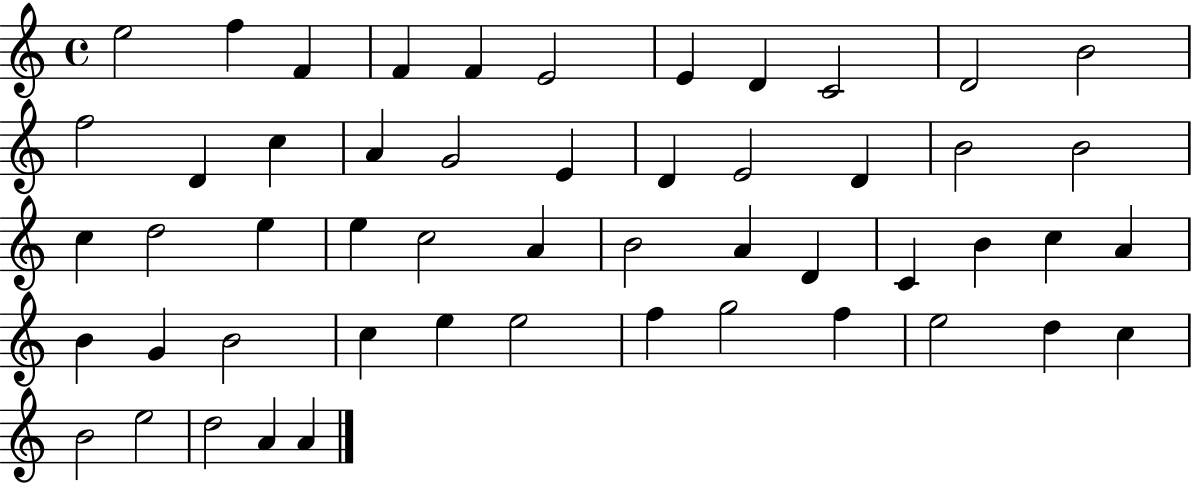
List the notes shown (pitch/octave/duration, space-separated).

E5/h F5/q F4/q F4/q F4/q E4/h E4/q D4/q C4/h D4/h B4/h F5/h D4/q C5/q A4/q G4/h E4/q D4/q E4/h D4/q B4/h B4/h C5/q D5/h E5/q E5/q C5/h A4/q B4/h A4/q D4/q C4/q B4/q C5/q A4/q B4/q G4/q B4/h C5/q E5/q E5/h F5/q G5/h F5/q E5/h D5/q C5/q B4/h E5/h D5/h A4/q A4/q